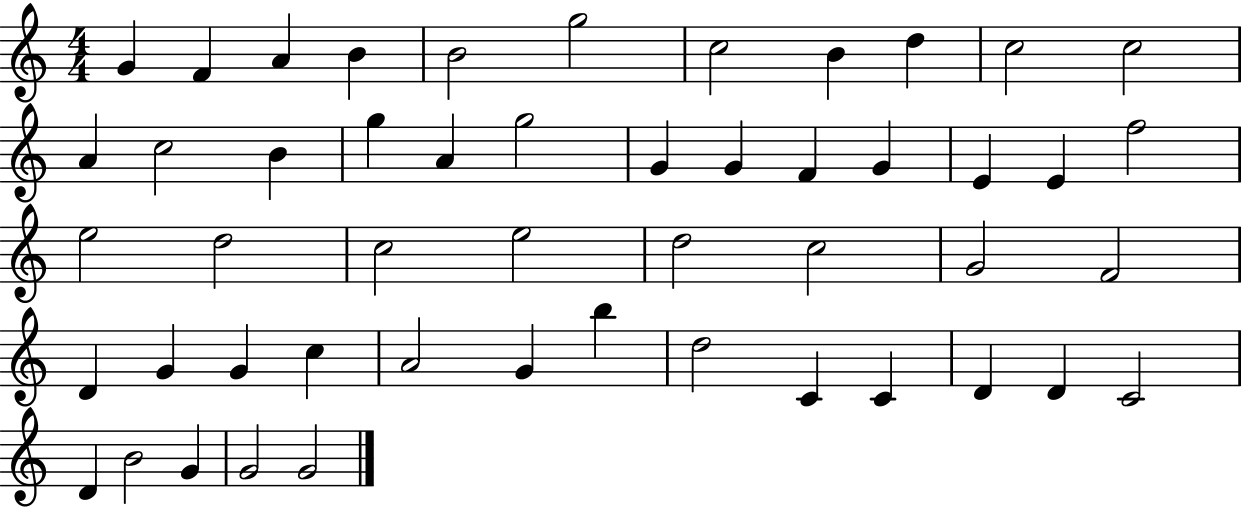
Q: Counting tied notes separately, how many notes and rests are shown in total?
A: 50